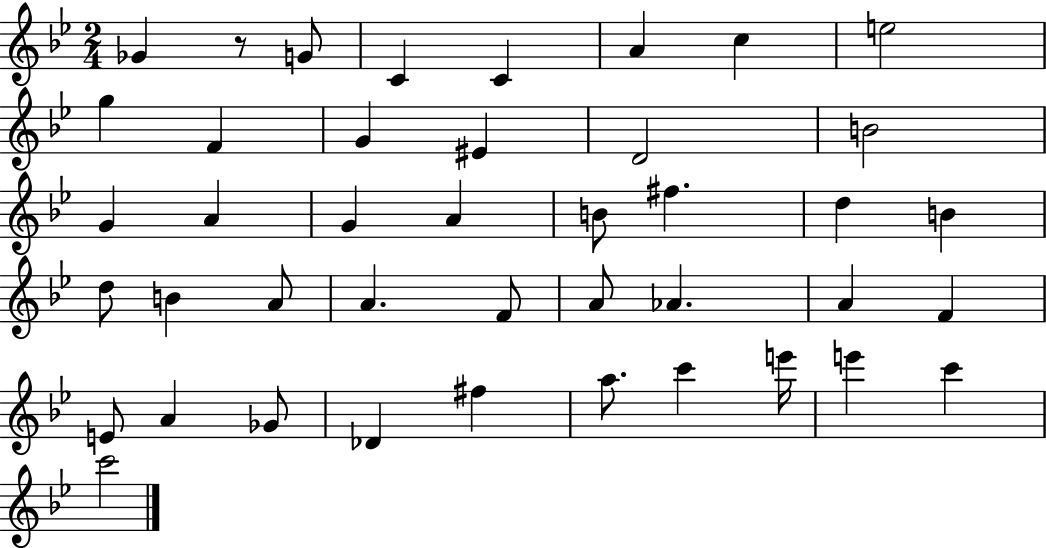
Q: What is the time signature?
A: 2/4